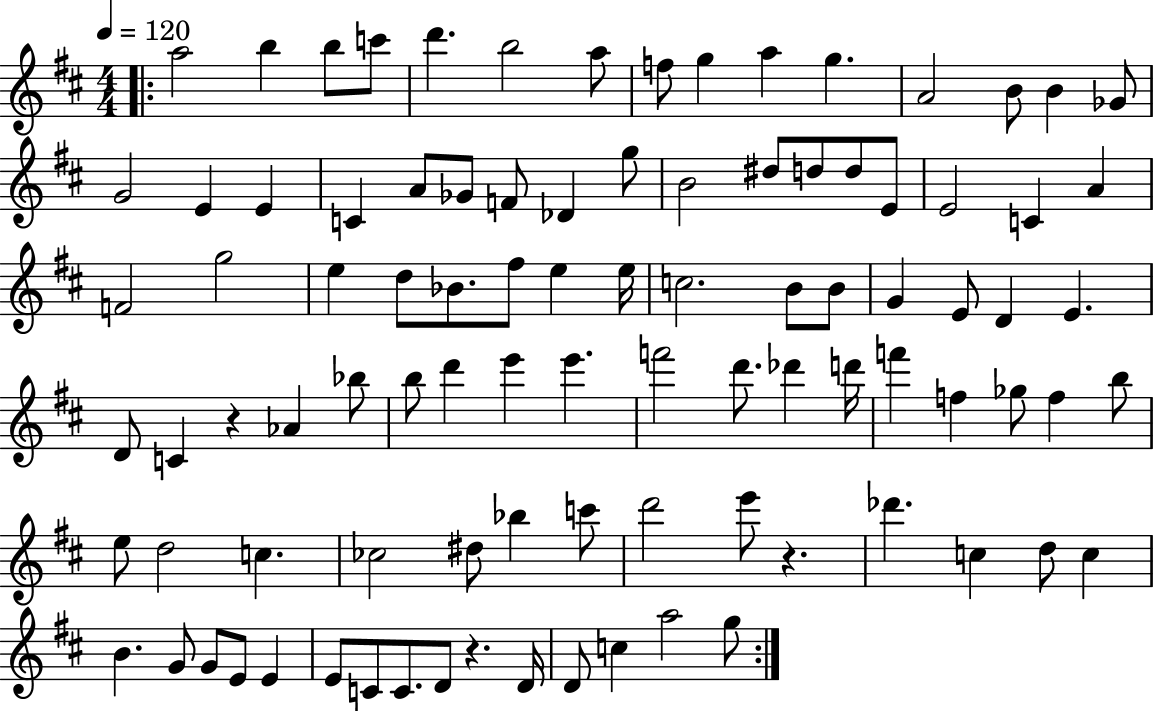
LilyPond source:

{
  \clef treble
  \numericTimeSignature
  \time 4/4
  \key d \major
  \tempo 4 = 120
  \repeat volta 2 { \bar ".|:" a''2 b''4 b''8 c'''8 | d'''4. b''2 a''8 | f''8 g''4 a''4 g''4. | a'2 b'8 b'4 ges'8 | \break g'2 e'4 e'4 | c'4 a'8 ges'8 f'8 des'4 g''8 | b'2 dis''8 d''8 d''8 e'8 | e'2 c'4 a'4 | \break f'2 g''2 | e''4 d''8 bes'8. fis''8 e''4 e''16 | c''2. b'8 b'8 | g'4 e'8 d'4 e'4. | \break d'8 c'4 r4 aes'4 bes''8 | b''8 d'''4 e'''4 e'''4. | f'''2 d'''8. des'''4 d'''16 | f'''4 f''4 ges''8 f''4 b''8 | \break e''8 d''2 c''4. | ces''2 dis''8 bes''4 c'''8 | d'''2 e'''8 r4. | des'''4. c''4 d''8 c''4 | \break b'4. g'8 g'8 e'8 e'4 | e'8 c'8 c'8. d'8 r4. d'16 | d'8 c''4 a''2 g''8 | }
}